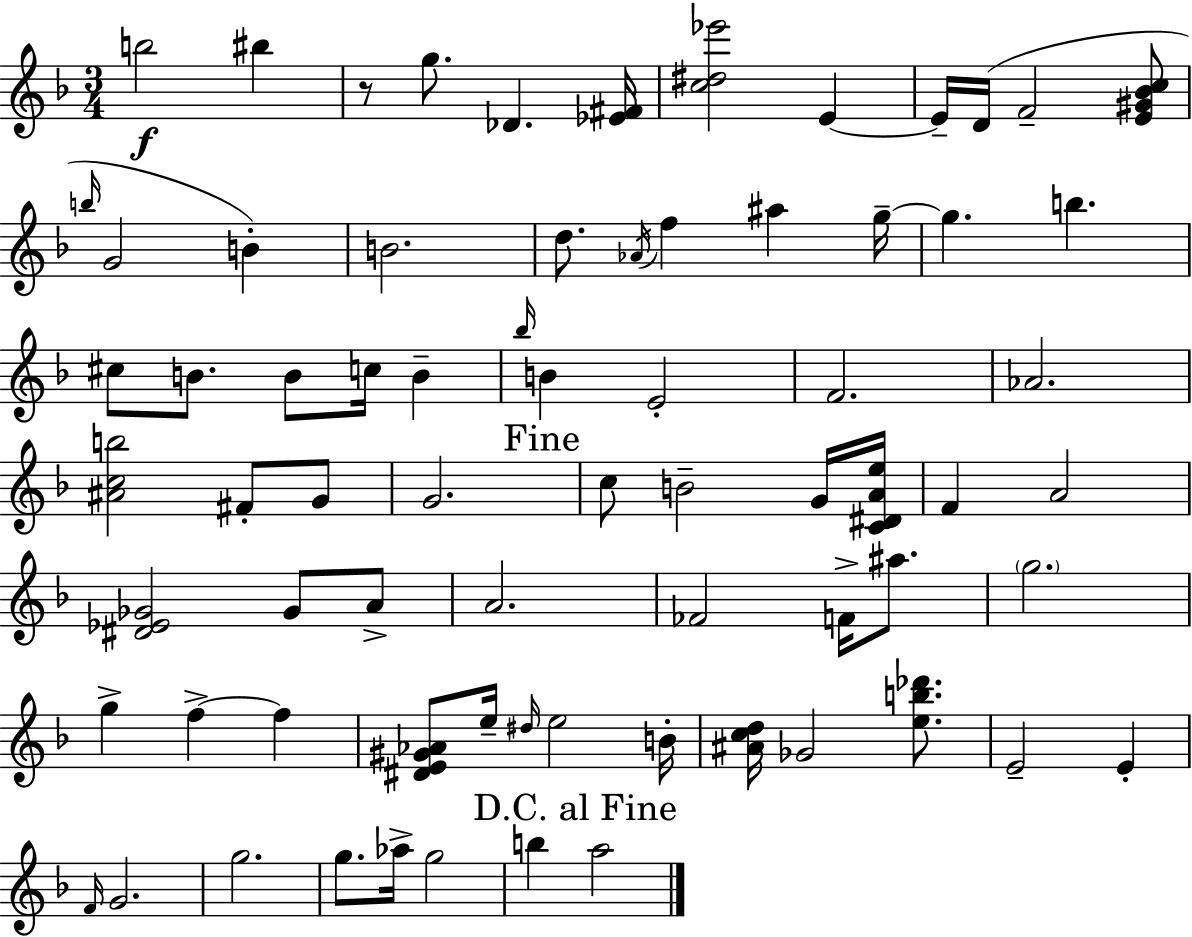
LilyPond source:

{
  \clef treble
  \numericTimeSignature
  \time 3/4
  \key f \major
  b''2\f bis''4 | r8 g''8. des'4. <ees' fis'>16 | <c'' dis'' ees'''>2 e'4~ | e'16-- d'16( f'2-- <e' gis' bes' c''>8 | \break \grace { b''16 } g'2 b'4-.) | b'2. | d''8. \acciaccatura { aes'16 } f''4 ais''4 g''16--~ | g''4. b''4. | \break cis''8 b'8. b'8 c''16 b'4-- | \grace { bes''16 } b'4 e'2-. | f'2. | aes'2. | \break <ais' c'' b''>2 fis'8-. g'8 | g'2. | \once \override Score.RehearsalMark.break-visibility = #begin-of-line-invisible \once \override Score.RehearsalMark.self-alignment-X = #RIGHT \mark "Fine" c''8 b'2-- g'16 <c' dis' a' e''>16 | f'4 a'2 | \break <dis' ees' ges'>2 ges'8 a'8-> | a'2. | fes'2 f'16-> ais''8. | \parenthesize g''2. | \break g''4-> f''4->~ f''4 | <dis' e' gis' aes'>8 e''16-- \grace { dis''16 } e''2 b'16-. | <ais' c'' d''>16 ges'2 <e'' b'' des'''>8. | e'2-- e'4-. | \break \grace { f'16 } g'2. | g''2. | g''8. aes''16-> g''2 | b''4 a''2 | \break \once \override Score.RehearsalMark.break-visibility = #begin-of-line-invisible \once \override Score.RehearsalMark.self-alignment-X = #RIGHT \mark "D.C. al Fine" \bar "|."
}